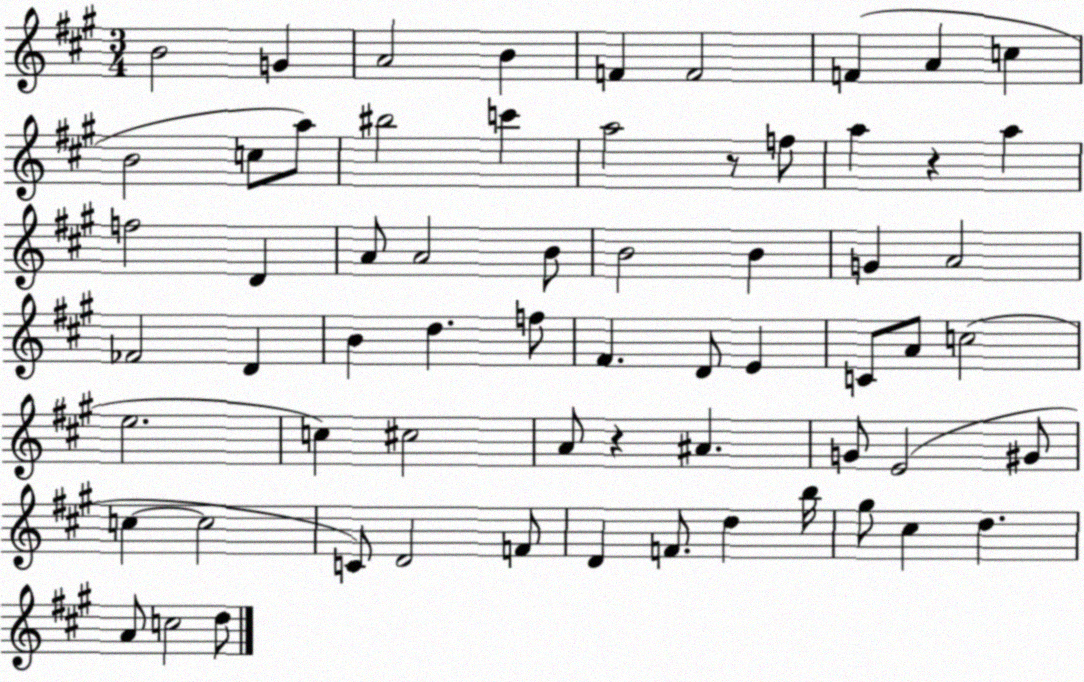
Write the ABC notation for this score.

X:1
T:
M:3/4
L:1/8
K:A
B4 =G2 | A4 B2 | =F2 =F4 | (=F2 A2 =c2 |
B4 =c a) | ^b4 =c'2 | a4 z =f | a2 z2 a2 |
=f4 D2 | A A4 B | B4 B2 | =G2 A4 |
_F4 D2 | B2 d3 =f | F3 D E2 | =C A (=c4 |
e6 | =c2) ^c4 | A z2 ^A3 | =G (E4 ^G |
=c2- =c4 | =C) D4 =F | D2 =F3/2 d2 b/2 | g c2 d3 |
A =c4 d |]